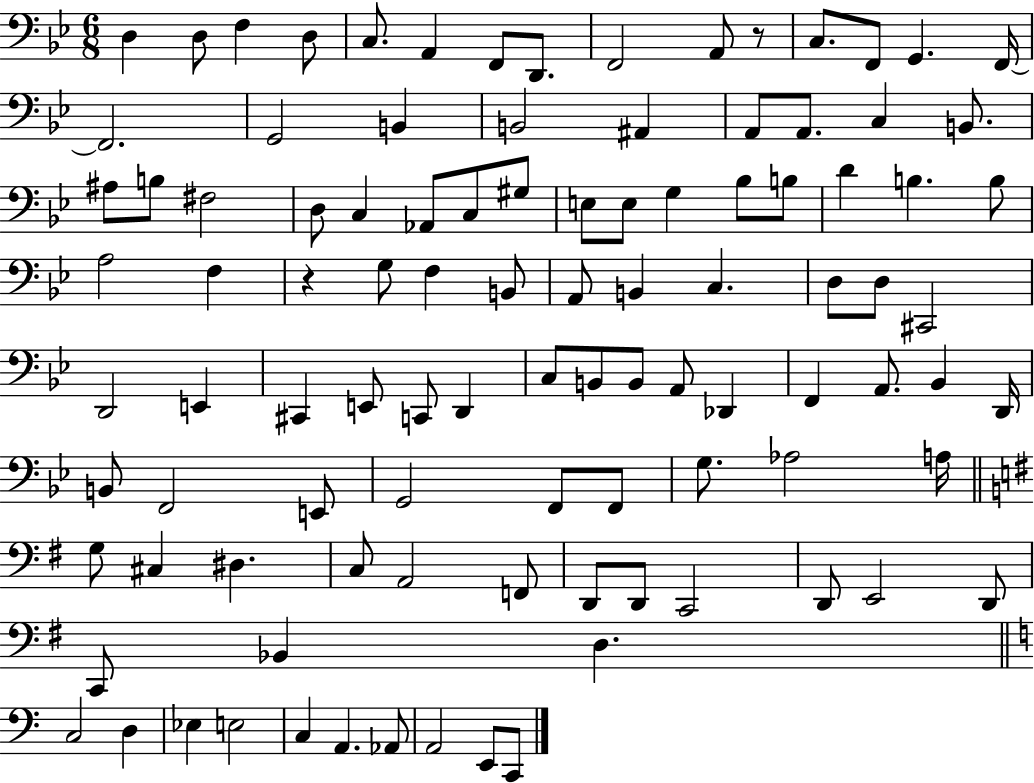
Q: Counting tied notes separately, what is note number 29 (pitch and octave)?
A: Ab2